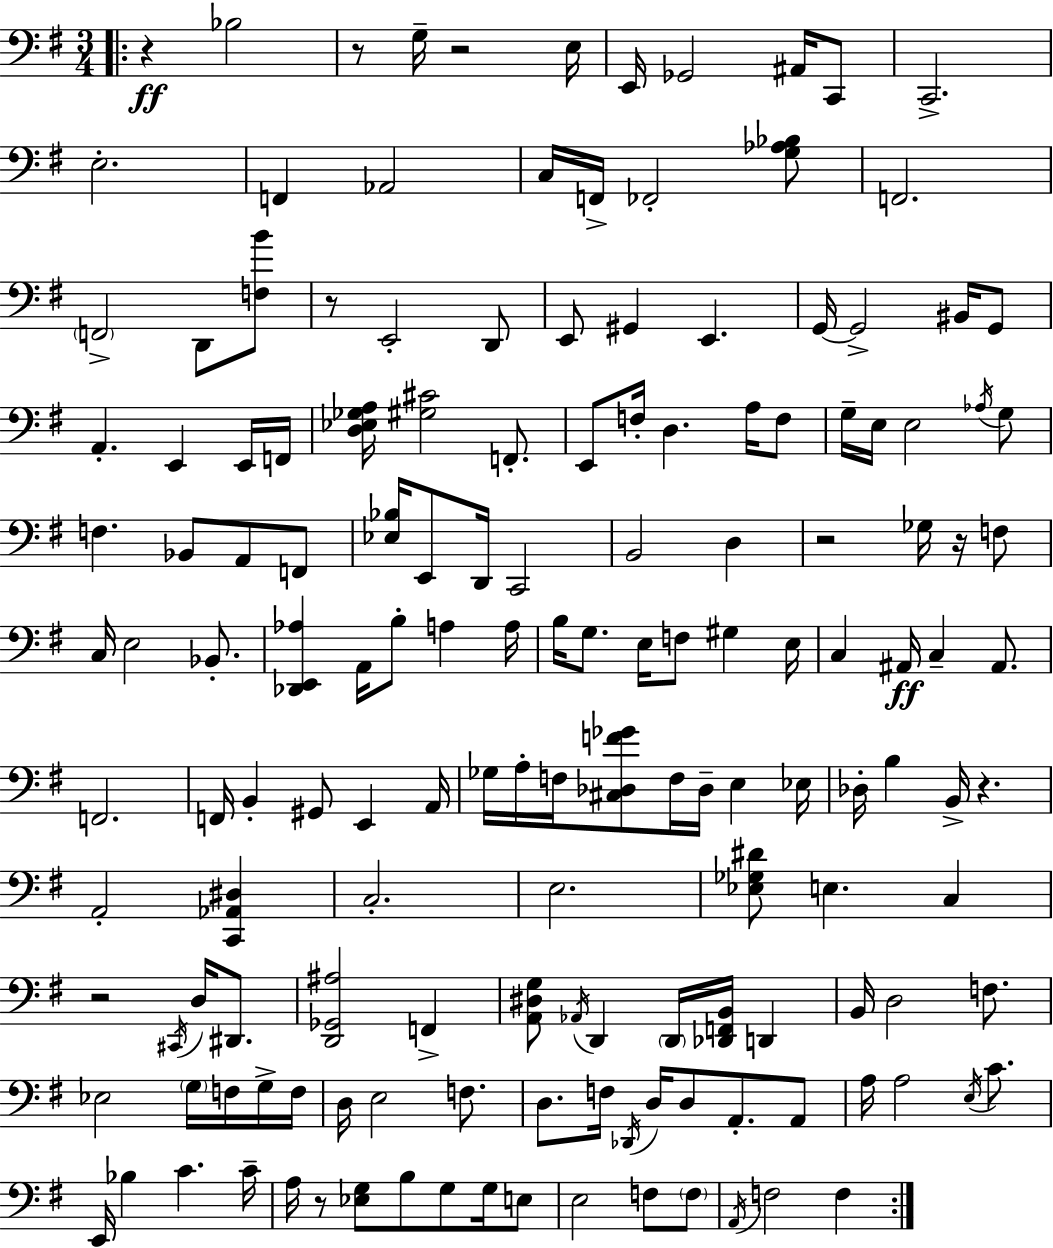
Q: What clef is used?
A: bass